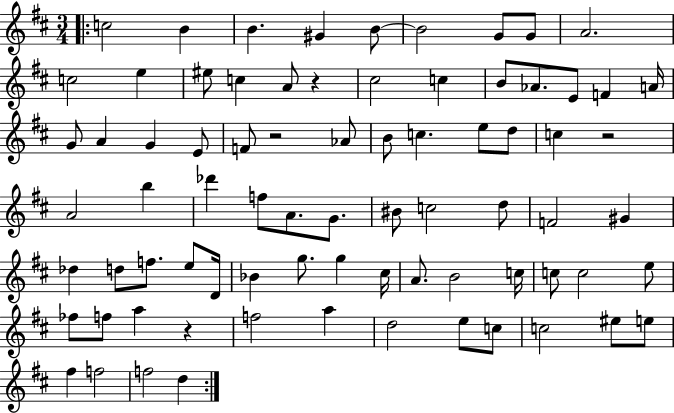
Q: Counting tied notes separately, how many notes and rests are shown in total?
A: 77